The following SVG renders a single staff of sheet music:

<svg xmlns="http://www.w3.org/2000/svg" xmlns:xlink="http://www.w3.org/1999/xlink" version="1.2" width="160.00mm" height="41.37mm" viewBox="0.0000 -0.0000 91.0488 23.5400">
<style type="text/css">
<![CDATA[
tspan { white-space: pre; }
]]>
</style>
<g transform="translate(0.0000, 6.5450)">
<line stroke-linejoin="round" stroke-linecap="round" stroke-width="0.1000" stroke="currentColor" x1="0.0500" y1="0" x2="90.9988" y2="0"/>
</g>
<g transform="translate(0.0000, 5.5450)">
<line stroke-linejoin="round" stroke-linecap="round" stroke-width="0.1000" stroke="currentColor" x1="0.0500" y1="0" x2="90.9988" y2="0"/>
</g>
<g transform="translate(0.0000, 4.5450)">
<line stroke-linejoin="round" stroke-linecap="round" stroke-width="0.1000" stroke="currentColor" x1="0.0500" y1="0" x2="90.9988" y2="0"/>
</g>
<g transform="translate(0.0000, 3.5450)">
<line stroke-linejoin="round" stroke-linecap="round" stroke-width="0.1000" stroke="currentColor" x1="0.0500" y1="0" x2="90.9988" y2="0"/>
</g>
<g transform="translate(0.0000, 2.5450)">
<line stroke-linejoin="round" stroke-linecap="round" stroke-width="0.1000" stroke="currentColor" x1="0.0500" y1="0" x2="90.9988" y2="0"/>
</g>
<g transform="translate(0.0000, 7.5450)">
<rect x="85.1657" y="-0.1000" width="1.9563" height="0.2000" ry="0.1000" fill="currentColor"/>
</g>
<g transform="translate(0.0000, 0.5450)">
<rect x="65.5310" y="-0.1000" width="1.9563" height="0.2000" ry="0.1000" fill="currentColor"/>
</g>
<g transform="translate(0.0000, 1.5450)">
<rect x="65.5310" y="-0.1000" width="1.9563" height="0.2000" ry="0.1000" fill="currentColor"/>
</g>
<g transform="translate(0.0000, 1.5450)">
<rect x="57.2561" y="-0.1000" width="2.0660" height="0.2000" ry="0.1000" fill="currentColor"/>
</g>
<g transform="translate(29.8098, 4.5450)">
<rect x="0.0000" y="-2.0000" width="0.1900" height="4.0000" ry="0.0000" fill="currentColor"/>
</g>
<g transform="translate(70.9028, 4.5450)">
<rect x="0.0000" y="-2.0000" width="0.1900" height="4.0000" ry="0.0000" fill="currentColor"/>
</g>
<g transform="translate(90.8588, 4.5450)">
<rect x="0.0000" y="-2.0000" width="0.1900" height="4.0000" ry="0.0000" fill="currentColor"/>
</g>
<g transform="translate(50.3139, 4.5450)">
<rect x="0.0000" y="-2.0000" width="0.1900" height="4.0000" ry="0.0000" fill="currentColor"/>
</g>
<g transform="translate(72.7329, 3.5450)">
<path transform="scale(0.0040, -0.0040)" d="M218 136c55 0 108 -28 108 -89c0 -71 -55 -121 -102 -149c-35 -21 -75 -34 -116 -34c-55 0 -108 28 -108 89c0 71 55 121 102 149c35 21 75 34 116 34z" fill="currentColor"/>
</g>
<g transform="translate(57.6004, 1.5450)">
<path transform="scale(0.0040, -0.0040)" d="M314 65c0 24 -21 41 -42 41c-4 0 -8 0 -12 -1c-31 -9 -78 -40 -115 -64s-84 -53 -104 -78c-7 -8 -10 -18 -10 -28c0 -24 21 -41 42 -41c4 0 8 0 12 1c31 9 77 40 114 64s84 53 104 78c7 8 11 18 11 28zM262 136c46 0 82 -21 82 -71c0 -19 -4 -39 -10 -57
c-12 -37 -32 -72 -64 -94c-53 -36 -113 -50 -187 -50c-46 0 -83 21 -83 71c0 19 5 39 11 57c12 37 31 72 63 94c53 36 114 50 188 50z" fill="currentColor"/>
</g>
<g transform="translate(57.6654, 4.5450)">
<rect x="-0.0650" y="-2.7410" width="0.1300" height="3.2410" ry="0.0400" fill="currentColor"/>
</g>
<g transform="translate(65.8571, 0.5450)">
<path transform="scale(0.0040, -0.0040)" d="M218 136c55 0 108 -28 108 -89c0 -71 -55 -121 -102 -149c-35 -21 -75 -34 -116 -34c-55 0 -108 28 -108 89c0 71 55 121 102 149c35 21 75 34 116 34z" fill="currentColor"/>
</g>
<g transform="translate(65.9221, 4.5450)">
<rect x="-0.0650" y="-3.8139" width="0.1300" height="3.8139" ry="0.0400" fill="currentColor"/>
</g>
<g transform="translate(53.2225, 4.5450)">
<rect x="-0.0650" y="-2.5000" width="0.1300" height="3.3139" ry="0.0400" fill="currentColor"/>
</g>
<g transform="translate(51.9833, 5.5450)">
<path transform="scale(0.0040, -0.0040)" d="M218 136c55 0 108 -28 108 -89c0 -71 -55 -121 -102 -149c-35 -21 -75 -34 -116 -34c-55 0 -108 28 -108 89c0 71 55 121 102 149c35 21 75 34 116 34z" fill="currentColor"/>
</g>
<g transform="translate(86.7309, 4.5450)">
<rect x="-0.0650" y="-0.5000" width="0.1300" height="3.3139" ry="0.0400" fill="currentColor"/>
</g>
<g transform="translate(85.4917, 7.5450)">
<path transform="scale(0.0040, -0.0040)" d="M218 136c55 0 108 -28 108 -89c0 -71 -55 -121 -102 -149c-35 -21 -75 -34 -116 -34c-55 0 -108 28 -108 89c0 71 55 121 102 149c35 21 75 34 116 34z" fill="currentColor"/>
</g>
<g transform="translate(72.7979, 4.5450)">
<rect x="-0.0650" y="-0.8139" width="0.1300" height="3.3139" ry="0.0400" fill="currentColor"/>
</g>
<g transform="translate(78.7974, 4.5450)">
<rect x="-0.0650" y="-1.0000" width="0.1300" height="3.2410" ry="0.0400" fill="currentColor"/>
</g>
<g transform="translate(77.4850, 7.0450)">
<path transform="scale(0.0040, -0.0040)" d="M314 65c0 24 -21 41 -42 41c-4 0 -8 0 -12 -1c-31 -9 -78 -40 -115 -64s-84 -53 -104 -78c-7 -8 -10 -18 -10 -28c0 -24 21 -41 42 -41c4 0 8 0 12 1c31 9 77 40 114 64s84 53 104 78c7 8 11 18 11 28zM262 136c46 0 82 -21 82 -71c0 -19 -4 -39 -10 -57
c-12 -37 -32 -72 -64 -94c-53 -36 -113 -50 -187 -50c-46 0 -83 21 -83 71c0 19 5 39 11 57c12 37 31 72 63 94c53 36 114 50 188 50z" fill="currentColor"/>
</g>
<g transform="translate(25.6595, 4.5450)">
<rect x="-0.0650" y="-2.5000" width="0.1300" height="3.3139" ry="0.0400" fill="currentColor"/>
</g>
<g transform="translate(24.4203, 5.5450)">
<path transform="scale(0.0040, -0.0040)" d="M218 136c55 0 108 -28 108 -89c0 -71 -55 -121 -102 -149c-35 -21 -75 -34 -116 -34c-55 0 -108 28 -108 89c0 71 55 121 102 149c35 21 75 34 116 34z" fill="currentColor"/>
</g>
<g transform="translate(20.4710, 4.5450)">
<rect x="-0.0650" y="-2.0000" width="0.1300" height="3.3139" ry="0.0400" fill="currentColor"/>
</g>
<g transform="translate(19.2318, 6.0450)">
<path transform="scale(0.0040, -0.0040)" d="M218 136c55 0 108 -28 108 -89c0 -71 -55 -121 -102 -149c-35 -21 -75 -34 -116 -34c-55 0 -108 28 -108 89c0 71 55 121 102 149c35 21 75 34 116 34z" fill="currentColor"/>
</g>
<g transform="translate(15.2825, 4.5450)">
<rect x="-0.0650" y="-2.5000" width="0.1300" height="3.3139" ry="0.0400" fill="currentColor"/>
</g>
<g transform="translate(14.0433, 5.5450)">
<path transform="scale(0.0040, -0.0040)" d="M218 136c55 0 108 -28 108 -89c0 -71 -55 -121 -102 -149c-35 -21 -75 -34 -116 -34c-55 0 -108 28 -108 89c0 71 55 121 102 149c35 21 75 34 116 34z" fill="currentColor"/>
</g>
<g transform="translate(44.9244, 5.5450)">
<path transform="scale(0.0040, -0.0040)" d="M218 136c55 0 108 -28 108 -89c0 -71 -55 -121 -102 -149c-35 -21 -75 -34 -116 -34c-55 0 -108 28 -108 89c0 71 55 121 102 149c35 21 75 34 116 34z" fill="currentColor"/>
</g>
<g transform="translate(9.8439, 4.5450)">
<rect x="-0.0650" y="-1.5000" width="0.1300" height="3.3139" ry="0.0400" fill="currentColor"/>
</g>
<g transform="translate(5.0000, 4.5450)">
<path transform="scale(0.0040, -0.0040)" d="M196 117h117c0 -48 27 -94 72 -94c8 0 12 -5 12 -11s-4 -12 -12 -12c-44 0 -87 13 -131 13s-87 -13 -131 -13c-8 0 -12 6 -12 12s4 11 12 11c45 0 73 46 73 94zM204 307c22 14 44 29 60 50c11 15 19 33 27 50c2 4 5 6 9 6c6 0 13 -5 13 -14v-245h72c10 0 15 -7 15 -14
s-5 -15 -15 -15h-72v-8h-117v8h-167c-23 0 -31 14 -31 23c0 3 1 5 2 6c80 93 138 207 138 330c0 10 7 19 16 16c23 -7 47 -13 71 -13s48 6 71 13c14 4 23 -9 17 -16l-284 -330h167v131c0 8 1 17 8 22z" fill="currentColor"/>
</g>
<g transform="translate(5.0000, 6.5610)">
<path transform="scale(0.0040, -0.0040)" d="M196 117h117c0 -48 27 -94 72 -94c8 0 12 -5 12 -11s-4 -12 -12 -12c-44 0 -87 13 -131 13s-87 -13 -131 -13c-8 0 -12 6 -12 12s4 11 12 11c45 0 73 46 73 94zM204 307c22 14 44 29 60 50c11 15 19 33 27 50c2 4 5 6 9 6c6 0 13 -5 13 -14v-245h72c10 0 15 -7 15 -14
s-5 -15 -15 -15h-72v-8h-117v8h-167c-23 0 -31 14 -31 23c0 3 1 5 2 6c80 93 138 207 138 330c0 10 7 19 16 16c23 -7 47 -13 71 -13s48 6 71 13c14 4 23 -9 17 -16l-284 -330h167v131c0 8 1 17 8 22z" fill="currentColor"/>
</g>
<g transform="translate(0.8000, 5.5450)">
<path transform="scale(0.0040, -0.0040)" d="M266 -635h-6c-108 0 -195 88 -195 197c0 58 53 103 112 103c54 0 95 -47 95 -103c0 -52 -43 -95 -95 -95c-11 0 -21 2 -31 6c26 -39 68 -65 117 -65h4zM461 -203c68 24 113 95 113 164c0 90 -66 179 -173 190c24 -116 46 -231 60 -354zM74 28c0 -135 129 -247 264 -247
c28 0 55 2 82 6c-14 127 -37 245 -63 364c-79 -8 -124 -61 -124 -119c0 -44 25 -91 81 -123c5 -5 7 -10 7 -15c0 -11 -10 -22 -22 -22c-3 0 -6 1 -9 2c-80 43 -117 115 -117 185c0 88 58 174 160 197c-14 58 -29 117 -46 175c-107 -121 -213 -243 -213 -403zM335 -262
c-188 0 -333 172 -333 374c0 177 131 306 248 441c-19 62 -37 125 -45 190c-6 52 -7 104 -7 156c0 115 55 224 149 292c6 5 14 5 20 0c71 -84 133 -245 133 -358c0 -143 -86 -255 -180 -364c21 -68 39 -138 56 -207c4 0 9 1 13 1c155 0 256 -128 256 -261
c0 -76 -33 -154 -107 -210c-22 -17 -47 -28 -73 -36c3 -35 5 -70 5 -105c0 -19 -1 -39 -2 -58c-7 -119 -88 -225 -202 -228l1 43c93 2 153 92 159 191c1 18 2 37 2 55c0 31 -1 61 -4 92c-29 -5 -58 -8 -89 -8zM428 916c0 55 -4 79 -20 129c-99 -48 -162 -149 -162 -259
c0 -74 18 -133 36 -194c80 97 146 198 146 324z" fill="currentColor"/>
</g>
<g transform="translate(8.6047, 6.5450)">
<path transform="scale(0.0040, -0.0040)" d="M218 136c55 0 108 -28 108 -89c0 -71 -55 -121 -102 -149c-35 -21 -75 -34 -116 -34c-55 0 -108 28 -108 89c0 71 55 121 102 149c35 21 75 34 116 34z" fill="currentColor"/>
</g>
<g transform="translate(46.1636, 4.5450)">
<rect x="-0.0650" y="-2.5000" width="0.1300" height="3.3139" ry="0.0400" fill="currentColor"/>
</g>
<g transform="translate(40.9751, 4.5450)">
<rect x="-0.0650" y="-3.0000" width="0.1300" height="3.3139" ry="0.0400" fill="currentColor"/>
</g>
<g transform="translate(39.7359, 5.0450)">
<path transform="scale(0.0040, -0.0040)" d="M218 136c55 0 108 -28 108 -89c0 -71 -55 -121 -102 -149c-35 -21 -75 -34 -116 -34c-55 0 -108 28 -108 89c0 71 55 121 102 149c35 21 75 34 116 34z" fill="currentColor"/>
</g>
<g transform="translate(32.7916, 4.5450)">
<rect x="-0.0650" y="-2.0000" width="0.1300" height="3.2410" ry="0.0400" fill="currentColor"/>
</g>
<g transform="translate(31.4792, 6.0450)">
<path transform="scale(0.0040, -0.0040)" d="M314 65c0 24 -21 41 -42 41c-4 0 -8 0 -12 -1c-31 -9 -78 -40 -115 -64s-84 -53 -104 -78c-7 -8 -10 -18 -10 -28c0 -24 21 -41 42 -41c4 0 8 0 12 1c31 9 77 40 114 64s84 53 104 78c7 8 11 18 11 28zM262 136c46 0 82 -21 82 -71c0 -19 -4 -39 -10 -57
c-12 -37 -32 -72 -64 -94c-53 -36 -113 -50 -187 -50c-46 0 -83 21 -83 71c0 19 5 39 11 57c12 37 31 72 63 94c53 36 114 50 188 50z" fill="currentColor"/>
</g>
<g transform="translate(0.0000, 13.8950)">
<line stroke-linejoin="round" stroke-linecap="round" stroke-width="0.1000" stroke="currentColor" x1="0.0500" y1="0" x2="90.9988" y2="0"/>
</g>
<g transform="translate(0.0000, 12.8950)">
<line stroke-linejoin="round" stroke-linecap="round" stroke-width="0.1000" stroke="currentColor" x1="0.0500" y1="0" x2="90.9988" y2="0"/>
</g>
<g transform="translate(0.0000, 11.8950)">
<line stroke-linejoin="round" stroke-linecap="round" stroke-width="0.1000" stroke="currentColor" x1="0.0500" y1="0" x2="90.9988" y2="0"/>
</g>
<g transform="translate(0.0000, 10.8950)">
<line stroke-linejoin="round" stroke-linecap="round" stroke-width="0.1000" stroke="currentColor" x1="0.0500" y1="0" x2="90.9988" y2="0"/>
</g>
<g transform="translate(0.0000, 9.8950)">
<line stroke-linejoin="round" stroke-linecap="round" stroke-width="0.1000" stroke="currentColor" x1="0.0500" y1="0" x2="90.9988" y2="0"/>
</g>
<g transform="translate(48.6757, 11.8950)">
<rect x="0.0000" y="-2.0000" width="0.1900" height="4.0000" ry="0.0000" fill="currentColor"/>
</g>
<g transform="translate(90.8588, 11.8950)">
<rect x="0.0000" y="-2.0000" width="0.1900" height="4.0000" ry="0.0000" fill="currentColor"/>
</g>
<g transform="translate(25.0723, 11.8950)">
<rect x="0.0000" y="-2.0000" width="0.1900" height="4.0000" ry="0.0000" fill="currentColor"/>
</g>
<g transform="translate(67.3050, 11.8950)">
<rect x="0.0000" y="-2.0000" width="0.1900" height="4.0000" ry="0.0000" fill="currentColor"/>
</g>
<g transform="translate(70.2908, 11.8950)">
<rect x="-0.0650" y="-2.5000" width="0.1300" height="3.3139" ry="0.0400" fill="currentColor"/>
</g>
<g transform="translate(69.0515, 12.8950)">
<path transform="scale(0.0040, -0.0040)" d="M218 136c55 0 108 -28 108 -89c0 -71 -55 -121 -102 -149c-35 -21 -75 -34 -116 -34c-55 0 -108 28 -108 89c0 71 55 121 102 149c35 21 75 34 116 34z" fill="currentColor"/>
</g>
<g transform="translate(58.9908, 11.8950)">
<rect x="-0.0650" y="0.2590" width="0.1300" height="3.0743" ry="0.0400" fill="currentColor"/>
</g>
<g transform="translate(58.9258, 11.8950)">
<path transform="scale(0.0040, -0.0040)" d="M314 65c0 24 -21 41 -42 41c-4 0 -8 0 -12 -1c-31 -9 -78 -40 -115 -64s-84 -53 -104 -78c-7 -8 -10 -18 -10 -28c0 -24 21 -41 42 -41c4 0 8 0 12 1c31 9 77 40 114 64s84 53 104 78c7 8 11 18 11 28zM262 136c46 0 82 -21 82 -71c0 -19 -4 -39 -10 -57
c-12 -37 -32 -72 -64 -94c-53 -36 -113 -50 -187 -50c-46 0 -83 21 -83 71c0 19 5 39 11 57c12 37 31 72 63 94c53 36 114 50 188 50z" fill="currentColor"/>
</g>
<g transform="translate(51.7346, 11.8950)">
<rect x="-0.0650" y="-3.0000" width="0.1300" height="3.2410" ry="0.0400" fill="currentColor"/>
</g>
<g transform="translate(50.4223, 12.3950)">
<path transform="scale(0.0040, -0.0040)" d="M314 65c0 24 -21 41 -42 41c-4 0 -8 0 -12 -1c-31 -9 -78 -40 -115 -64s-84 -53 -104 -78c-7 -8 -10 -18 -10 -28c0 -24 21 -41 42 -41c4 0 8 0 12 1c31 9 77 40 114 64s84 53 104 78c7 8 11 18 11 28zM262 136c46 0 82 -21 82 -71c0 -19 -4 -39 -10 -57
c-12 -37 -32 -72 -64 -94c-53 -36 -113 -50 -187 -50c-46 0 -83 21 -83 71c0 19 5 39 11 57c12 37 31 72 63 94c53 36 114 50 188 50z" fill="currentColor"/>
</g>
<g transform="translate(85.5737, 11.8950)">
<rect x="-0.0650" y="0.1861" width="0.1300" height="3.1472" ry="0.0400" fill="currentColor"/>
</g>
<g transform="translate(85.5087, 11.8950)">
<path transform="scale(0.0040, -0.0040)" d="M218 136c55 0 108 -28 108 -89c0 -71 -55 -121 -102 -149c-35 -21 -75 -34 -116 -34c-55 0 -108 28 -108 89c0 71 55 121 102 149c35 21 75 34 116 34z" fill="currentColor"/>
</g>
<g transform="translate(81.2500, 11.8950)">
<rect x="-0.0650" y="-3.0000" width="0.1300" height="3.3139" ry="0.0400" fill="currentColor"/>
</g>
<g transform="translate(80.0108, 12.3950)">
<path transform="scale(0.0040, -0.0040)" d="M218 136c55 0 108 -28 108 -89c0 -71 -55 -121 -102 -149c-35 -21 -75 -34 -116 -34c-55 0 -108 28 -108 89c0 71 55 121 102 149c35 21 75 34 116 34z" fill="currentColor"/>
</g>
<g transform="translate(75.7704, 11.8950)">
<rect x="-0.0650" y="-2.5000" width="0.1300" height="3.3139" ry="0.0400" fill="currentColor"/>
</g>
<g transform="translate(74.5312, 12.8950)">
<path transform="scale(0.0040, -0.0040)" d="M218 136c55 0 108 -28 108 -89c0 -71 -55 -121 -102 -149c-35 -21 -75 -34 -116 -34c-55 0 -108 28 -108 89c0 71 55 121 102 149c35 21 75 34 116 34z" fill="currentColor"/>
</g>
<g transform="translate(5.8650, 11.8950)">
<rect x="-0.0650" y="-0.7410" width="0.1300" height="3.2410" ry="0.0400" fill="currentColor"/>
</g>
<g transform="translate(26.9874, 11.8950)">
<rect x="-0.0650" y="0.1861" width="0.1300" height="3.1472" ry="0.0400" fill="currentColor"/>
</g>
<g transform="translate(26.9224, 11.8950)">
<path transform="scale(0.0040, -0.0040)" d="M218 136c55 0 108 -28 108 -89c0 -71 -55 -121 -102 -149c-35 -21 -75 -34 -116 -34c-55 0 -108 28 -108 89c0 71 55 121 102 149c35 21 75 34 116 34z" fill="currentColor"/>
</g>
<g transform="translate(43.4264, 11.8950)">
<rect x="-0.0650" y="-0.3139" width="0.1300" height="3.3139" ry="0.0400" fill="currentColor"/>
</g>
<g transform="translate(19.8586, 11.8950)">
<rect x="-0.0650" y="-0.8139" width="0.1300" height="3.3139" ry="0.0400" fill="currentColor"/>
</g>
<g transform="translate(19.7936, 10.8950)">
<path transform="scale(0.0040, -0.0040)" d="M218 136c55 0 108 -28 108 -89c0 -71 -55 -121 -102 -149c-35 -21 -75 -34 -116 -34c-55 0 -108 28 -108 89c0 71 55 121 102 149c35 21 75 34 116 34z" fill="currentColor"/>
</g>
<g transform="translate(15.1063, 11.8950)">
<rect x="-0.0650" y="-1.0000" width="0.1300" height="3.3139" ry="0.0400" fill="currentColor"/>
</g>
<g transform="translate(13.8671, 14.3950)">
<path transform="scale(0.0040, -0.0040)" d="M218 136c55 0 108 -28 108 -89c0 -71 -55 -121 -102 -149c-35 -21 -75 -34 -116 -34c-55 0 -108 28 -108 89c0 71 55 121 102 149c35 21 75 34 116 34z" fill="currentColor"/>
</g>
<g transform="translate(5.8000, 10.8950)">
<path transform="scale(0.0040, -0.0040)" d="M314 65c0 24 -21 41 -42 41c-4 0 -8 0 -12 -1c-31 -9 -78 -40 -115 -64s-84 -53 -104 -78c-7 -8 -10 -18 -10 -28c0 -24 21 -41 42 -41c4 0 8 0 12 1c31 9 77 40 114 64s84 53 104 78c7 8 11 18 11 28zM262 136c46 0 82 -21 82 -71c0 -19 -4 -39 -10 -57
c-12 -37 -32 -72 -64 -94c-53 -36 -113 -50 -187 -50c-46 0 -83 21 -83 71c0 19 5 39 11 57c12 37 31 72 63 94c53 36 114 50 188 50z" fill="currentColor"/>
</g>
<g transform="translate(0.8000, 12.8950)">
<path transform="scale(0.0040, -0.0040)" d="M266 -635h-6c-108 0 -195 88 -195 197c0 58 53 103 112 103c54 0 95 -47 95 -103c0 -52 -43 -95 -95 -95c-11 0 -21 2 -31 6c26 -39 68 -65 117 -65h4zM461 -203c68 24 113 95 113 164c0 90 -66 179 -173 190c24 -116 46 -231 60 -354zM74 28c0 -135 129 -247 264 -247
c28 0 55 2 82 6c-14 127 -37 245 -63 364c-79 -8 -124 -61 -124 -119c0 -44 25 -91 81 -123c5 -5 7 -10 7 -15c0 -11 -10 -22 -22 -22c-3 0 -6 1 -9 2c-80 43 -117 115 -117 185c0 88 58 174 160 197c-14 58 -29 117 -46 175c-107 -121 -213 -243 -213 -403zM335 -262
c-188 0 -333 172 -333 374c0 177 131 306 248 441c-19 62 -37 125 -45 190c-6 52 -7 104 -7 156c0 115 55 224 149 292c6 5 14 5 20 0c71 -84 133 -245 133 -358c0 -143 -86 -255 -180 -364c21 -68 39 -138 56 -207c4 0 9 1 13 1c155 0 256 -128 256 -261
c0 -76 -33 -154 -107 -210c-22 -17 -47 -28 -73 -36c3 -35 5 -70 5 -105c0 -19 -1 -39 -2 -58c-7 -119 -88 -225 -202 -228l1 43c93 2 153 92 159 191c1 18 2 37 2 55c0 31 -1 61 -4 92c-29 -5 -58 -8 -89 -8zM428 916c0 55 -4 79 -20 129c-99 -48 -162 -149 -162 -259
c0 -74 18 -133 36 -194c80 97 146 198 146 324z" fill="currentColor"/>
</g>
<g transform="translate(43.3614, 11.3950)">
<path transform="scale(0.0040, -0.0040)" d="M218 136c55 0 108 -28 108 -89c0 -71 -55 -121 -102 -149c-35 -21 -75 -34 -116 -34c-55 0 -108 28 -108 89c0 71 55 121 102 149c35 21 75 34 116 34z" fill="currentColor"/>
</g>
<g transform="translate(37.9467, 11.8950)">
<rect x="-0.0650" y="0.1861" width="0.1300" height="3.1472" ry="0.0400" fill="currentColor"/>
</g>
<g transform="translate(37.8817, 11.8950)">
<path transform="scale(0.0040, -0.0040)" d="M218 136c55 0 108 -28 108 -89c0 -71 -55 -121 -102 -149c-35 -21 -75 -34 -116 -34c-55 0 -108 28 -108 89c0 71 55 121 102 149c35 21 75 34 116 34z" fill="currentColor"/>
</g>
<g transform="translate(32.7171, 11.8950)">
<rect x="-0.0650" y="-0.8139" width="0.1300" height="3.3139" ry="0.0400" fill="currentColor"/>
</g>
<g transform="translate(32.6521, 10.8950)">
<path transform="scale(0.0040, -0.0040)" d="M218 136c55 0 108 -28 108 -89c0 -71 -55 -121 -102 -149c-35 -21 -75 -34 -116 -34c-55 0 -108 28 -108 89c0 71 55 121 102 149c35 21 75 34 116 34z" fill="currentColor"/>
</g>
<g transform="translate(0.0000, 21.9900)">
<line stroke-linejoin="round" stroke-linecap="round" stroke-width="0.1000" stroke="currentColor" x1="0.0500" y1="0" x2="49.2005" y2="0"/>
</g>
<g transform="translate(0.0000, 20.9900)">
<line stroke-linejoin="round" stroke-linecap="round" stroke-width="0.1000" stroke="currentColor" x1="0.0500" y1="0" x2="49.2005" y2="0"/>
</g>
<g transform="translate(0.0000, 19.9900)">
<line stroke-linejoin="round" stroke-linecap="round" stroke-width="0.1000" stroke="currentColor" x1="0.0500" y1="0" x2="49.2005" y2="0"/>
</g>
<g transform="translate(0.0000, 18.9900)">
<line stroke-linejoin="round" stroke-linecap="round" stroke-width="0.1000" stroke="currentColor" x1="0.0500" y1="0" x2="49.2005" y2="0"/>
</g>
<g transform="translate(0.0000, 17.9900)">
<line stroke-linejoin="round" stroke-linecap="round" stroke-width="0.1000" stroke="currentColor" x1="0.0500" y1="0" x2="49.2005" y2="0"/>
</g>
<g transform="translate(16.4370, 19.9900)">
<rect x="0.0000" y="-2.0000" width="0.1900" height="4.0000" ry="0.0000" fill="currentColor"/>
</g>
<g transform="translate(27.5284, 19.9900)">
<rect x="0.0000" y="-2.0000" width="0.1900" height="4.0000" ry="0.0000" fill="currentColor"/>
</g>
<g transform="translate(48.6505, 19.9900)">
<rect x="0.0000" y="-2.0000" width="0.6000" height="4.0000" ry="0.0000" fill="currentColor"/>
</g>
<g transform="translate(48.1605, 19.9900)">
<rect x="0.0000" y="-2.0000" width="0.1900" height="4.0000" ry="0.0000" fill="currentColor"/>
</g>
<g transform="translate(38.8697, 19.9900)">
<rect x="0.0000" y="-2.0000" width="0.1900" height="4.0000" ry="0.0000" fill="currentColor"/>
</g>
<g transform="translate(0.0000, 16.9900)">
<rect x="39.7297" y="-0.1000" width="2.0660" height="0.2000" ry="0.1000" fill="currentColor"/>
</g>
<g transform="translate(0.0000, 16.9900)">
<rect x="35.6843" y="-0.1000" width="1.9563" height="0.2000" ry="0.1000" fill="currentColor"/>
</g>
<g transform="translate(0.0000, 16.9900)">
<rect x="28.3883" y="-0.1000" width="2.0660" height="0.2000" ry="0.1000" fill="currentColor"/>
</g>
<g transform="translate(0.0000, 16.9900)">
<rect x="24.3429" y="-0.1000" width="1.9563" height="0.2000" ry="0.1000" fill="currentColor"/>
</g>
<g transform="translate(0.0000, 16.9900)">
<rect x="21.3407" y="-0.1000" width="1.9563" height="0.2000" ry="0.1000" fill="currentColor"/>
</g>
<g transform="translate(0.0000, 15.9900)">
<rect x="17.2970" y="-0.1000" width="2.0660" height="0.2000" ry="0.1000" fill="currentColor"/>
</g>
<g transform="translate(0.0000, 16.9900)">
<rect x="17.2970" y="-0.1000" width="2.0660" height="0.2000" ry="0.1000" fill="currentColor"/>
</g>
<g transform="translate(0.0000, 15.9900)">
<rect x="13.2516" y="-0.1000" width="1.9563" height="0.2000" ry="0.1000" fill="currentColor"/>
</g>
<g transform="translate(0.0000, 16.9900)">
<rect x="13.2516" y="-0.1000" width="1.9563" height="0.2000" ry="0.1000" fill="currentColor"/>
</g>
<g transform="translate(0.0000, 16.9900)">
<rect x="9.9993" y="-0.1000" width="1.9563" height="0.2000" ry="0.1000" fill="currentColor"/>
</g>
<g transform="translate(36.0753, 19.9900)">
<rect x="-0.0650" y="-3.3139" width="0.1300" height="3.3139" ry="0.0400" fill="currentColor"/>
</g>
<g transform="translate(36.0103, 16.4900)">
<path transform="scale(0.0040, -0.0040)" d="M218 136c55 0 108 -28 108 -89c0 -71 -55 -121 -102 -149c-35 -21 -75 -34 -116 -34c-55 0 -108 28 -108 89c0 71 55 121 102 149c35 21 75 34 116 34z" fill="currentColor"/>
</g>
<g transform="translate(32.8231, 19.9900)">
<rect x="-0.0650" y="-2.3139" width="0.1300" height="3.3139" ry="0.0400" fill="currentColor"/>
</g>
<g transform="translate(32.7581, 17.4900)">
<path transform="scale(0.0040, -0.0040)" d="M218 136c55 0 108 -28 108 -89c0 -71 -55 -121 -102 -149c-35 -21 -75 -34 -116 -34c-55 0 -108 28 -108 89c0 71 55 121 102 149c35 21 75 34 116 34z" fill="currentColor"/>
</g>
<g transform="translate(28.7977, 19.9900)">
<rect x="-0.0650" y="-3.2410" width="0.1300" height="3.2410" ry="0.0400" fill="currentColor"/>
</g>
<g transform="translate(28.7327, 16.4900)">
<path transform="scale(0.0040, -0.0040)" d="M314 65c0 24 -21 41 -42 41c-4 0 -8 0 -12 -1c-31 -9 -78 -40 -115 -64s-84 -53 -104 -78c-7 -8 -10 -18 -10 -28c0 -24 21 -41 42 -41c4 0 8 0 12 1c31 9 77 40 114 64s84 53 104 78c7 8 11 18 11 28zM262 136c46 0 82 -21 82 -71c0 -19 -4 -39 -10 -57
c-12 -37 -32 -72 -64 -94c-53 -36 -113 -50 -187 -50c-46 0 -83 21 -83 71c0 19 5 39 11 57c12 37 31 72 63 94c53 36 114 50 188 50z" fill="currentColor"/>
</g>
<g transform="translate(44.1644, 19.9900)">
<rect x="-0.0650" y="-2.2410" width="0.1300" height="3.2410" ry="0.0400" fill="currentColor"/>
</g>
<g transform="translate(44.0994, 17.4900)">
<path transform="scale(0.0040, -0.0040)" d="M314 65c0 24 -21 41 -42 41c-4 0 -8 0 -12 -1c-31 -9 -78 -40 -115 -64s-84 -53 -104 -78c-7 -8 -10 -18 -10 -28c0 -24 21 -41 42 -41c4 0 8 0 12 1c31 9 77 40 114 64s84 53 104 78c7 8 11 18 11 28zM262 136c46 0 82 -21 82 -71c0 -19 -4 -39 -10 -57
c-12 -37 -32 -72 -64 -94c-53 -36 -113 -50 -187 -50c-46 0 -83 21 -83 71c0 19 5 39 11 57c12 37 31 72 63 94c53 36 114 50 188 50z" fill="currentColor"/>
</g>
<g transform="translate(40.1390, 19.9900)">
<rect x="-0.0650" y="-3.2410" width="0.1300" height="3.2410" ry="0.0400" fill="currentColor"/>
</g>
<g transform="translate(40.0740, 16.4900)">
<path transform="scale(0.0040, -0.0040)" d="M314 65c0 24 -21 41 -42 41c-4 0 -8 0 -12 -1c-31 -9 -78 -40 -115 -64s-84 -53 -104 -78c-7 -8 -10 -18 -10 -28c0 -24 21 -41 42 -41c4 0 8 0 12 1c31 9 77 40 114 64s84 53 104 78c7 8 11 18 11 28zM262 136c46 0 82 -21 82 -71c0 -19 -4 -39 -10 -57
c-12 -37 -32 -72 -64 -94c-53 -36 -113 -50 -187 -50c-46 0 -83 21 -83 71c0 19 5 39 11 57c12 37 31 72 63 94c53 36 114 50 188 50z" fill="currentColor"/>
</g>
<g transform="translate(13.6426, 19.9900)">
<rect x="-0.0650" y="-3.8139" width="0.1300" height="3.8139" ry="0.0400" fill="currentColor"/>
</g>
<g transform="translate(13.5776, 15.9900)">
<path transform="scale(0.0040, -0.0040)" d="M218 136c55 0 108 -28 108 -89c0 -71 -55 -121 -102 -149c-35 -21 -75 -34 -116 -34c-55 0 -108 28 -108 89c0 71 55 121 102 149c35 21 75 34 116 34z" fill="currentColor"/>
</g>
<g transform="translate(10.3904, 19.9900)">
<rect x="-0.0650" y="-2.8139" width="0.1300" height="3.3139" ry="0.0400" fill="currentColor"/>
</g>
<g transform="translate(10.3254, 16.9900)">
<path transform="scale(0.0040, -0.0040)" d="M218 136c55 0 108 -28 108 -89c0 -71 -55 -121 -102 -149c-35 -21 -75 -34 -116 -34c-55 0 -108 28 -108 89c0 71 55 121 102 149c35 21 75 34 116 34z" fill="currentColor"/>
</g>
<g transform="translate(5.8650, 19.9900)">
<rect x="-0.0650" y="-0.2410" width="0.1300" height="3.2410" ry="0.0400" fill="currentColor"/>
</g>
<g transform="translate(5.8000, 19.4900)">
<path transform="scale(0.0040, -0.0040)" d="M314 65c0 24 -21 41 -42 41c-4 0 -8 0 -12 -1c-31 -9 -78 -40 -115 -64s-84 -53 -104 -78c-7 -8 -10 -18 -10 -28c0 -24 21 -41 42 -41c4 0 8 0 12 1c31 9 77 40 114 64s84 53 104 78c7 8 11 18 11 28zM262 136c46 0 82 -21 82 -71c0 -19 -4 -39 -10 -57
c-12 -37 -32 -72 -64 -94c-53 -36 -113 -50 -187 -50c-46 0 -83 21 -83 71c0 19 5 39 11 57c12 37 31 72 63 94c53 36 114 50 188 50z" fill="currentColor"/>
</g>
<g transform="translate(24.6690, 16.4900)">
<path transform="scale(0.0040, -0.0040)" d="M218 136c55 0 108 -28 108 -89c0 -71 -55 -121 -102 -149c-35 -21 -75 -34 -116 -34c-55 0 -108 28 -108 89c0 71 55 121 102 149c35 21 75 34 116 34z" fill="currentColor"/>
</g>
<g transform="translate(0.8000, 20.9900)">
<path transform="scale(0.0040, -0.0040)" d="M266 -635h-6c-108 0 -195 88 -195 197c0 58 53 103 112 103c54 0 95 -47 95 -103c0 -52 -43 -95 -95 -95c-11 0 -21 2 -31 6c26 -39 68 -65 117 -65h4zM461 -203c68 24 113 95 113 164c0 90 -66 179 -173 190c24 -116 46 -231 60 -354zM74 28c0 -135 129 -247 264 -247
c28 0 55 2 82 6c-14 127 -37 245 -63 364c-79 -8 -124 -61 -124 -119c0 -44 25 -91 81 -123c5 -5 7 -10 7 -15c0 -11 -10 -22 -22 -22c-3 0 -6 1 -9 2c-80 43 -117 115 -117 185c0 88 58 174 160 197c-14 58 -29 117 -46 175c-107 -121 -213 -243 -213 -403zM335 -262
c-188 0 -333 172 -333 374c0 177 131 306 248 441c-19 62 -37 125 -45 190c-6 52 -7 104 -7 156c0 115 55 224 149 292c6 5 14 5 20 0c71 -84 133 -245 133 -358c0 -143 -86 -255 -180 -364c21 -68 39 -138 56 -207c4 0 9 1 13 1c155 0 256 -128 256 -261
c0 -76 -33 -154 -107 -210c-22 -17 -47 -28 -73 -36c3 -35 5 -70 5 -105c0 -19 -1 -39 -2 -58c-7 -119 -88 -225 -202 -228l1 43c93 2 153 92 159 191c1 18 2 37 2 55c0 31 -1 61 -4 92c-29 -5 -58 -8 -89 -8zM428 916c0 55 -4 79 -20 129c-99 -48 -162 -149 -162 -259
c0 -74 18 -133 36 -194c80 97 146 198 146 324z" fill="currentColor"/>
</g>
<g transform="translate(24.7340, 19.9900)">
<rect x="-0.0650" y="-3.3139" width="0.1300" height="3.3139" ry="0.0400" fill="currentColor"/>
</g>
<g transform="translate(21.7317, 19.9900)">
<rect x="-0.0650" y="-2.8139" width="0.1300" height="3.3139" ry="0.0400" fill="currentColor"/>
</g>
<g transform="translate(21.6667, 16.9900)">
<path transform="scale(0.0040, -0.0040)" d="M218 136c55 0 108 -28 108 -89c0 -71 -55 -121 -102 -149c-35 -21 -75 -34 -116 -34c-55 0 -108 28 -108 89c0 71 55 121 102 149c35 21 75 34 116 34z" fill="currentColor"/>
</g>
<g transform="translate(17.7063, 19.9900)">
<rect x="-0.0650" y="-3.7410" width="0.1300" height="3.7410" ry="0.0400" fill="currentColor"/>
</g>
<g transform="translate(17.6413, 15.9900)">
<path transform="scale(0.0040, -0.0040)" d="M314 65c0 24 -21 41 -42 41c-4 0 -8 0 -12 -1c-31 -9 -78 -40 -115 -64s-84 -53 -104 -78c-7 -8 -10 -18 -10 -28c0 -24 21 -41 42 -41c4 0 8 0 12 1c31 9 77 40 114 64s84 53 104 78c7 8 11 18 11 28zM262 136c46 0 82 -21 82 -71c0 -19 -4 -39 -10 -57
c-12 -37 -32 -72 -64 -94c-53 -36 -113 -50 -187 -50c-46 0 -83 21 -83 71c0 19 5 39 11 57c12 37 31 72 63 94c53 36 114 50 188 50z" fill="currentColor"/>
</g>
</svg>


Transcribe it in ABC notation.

X:1
T:
M:4/4
L:1/8
K:C
E2 G2 F2 G2 | F4 A2 G2 | G2 a4 c'2 | d2 D4 C2 |
d4 D2 d2 | B2 d2 B2 c2 | A4 B4 | G2 G2 A2 B2 |
c4 a2 c'2 | c'4 a2 b2 | b4 g2 b2 | b4 g4 |]